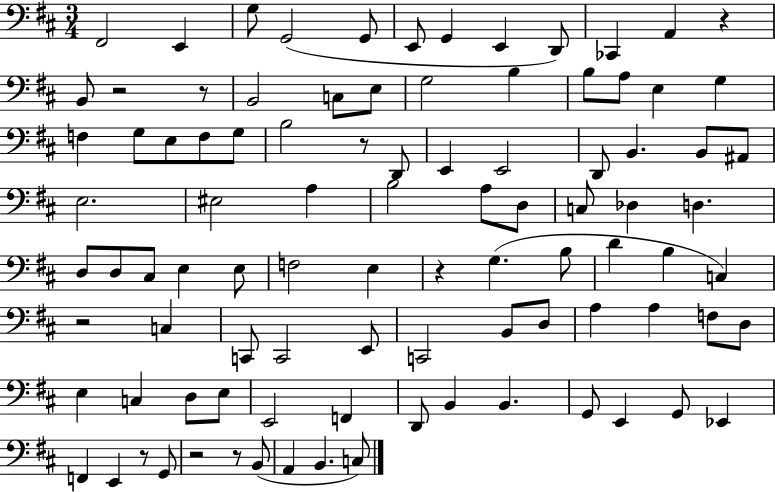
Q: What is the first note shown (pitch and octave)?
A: F#2